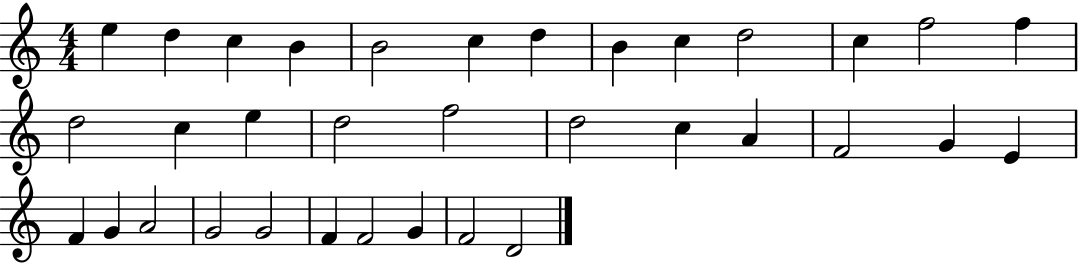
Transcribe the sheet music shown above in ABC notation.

X:1
T:
M:4/4
L:1/8
K:C
e2 d2 c2 B2 | B4 c2 d2 | B2 c2 d4 | c2 f4 f2 |
d4 c2 e2 | d4 f4 | d4 c2 A2 | F4 G2 E2 |
F2 G2 A4 | G4 G4 | F2 F4 G2 | F4 D4 |]